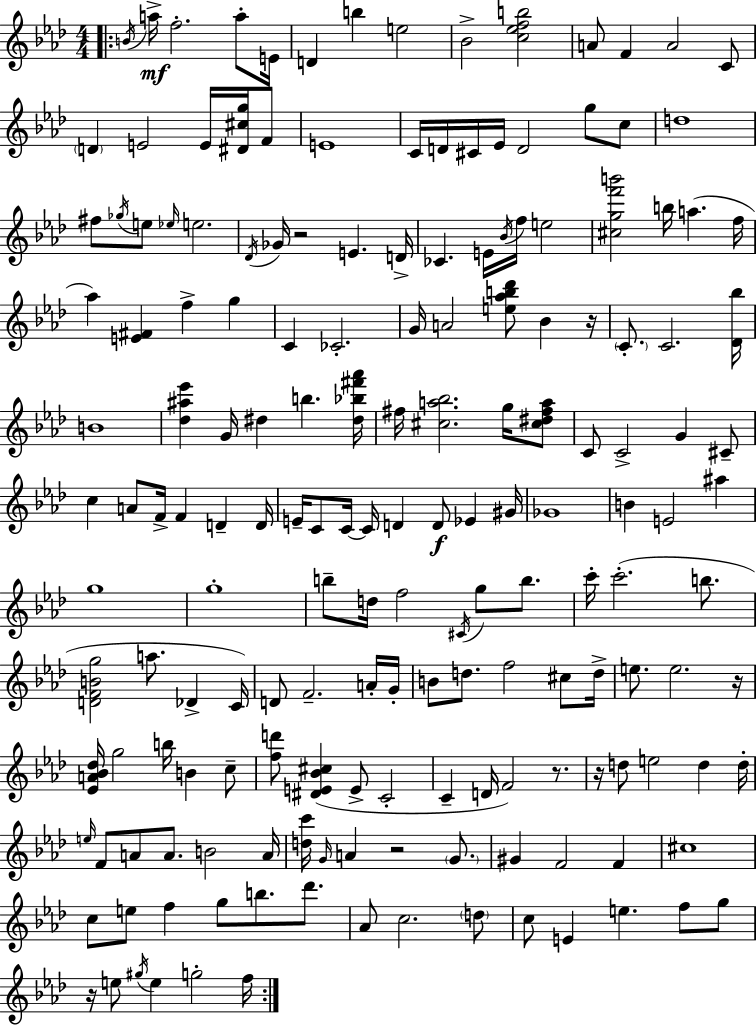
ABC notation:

X:1
T:
M:4/4
L:1/8
K:Fm
|: {/=B/2} !mf!!accent!=a/2 .f6 .=a =E/2 | =D2 =b2 =e4 | !accent!B4 [cef=b]4 | =A F2 =A4 C |
=D2 =E4 =E/2 [^D^cg]/2 F | =E8 | C/2 =D/2 ^C/2 E/2 =D4 g =c | =d8 |
^f {/_g/2} =e {_e/2} =e6 | {/D/2} _G/2 z4 =E3 !accent!=D/2 | _C3 =E/2 {/B/2} f/2 =e4 | [^cgf'=b']4 =b/2 (=a3 f/2 |
a2) [=E^F]2 !accent!=f2 g2 | C2 ._C6 | G/2 =A4 [=e_a=bd'] _B2 z/2 | .C3/2 C6 [Db]/2 |
=B8 | [d^ae']2 G/2 ^d2 =b3 [^d_b^f'_a']/2 | ^f/2 [^c=ab]6 g/2 [^c^d^f=a] | C !accent!C4 G2 !tenuto!^C |
c2 =A !accent!F/2 F2 !tenuto!=D2 =D/2 | !tenuto!=E/2 C C/2- C/2 =D2 !f!=D _E2 ^G/2 | _G8 | =B2 =E4 ^a2 |
g8 | .g8 | !tenuto!=b =d/2 f4 {/^C/2} g =b3/2 | .c'/2 (.c'6 =b3/2 |
[=DF=Bg]4 =a3/2 !accent!_D2 C/2) | =D !tenuto!F6 .=A/2 .G/2 | =B =d3/2 f4 ^c !accent!=d/2 | =e3/2 =e6 z/2 |
[E=ABd]/2 g4 =b/2 =B2 !tenuto!c | [f=d'] ([^D=EB^c]2 !accent!=E .=C4 | !tenuto!C2 =D/2 F4) z3/2 | z/2 =d =e4 =d2 .=d/2 |
{=e/2} F =A =A3/2 =B4 =A/2 | [=dc']/2 {G/2} =A2 z4 G3/2 | ^G2 F4 F2 | ^c8 |
c =e f2 g =b3/2 d'3/2 | A c6 =d | c =E2 =e3 f g | z/2 =e {/^g/2} =e2 .=g4 f/2 :|